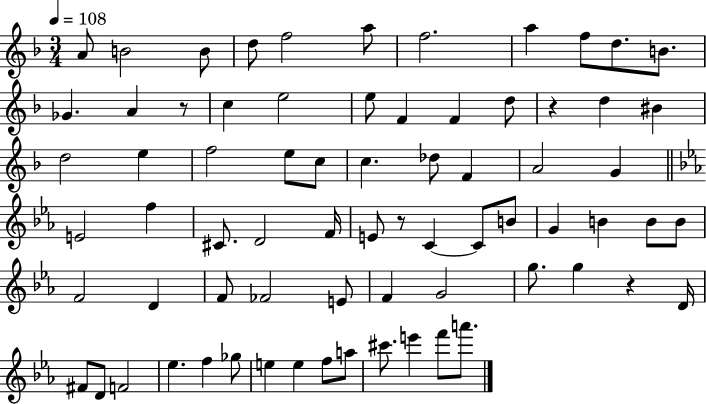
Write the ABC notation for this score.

X:1
T:
M:3/4
L:1/8
Q:1/4=108
K:F
A =B4 =B | d f4 a | f6 | a2 f d3/2 =B3/2 |
_G3 A2 z | c2 e4 | e F2 F2 d | z2 d2 ^B2 |
d4 e2 | f4 e c | c3 _d F2 | A4 G2 ||
K:Eb
=E4 f2 | ^C3/2 D4 F/2 | =E z C2- C =B | G2 =B2 =B =B |
F4 D2 | F _F4 =E | F2 G4 | g3/2 g2 z2 D/2 |
^F D =F4 | e3 f2 _g | =e2 =e2 f =a | ^c'3/2 =e'2 f' =a'3/2 |]